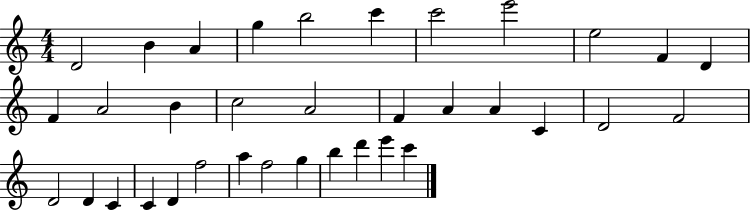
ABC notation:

X:1
T:
M:4/4
L:1/8
K:C
D4 B2 A2 | g2 b4 c'2 | c'4 e'4 | e4 F2 D2 |
F2 A4 B2 | c4 A4 | F2 A2 A2 C2 | D4 F4 |
D4 D2 C2 | C2 D2 f4 | a2 f4 g2 | b2 d'2 e'2 c'2 |]